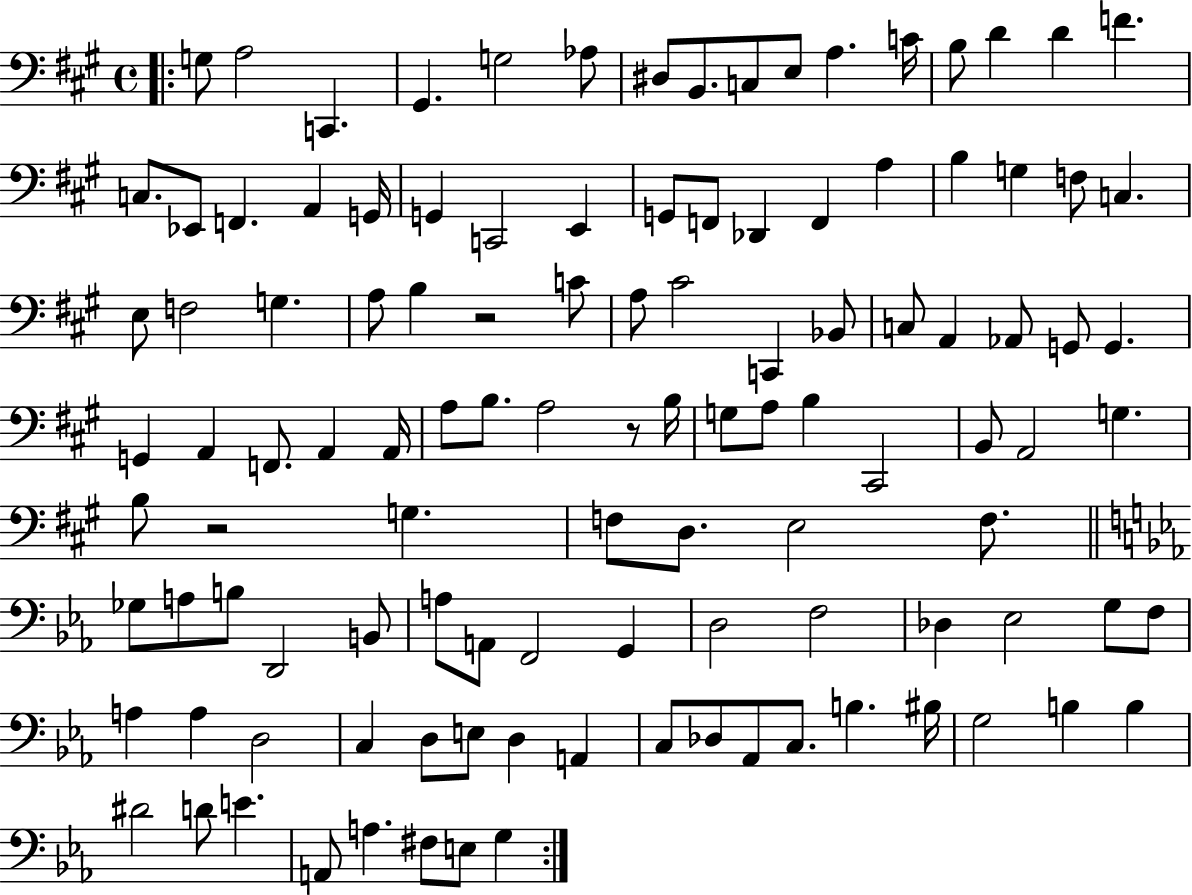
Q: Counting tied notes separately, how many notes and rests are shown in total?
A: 113